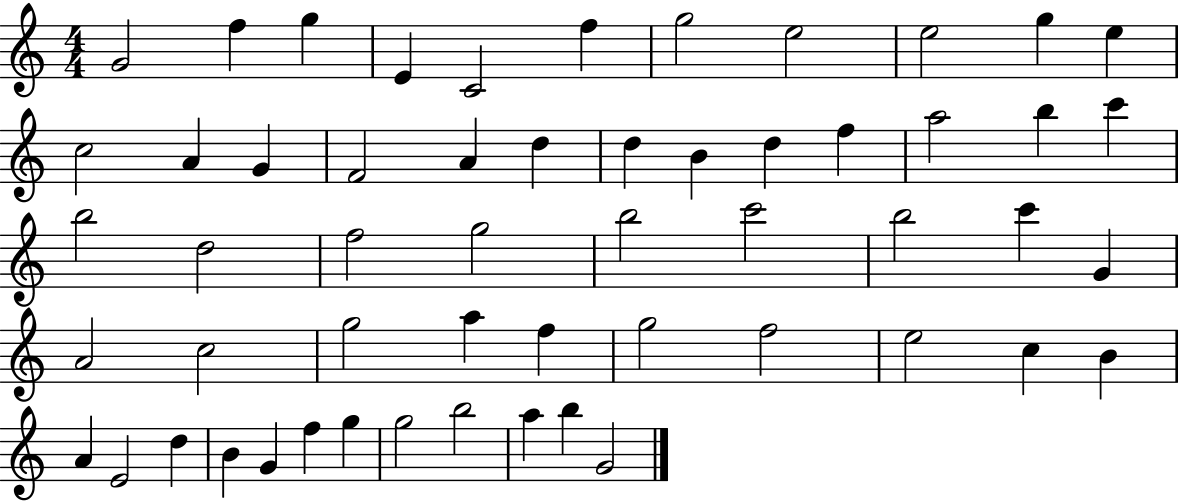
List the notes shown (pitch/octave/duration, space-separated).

G4/h F5/q G5/q E4/q C4/h F5/q G5/h E5/h E5/h G5/q E5/q C5/h A4/q G4/q F4/h A4/q D5/q D5/q B4/q D5/q F5/q A5/h B5/q C6/q B5/h D5/h F5/h G5/h B5/h C6/h B5/h C6/q G4/q A4/h C5/h G5/h A5/q F5/q G5/h F5/h E5/h C5/q B4/q A4/q E4/h D5/q B4/q G4/q F5/q G5/q G5/h B5/h A5/q B5/q G4/h